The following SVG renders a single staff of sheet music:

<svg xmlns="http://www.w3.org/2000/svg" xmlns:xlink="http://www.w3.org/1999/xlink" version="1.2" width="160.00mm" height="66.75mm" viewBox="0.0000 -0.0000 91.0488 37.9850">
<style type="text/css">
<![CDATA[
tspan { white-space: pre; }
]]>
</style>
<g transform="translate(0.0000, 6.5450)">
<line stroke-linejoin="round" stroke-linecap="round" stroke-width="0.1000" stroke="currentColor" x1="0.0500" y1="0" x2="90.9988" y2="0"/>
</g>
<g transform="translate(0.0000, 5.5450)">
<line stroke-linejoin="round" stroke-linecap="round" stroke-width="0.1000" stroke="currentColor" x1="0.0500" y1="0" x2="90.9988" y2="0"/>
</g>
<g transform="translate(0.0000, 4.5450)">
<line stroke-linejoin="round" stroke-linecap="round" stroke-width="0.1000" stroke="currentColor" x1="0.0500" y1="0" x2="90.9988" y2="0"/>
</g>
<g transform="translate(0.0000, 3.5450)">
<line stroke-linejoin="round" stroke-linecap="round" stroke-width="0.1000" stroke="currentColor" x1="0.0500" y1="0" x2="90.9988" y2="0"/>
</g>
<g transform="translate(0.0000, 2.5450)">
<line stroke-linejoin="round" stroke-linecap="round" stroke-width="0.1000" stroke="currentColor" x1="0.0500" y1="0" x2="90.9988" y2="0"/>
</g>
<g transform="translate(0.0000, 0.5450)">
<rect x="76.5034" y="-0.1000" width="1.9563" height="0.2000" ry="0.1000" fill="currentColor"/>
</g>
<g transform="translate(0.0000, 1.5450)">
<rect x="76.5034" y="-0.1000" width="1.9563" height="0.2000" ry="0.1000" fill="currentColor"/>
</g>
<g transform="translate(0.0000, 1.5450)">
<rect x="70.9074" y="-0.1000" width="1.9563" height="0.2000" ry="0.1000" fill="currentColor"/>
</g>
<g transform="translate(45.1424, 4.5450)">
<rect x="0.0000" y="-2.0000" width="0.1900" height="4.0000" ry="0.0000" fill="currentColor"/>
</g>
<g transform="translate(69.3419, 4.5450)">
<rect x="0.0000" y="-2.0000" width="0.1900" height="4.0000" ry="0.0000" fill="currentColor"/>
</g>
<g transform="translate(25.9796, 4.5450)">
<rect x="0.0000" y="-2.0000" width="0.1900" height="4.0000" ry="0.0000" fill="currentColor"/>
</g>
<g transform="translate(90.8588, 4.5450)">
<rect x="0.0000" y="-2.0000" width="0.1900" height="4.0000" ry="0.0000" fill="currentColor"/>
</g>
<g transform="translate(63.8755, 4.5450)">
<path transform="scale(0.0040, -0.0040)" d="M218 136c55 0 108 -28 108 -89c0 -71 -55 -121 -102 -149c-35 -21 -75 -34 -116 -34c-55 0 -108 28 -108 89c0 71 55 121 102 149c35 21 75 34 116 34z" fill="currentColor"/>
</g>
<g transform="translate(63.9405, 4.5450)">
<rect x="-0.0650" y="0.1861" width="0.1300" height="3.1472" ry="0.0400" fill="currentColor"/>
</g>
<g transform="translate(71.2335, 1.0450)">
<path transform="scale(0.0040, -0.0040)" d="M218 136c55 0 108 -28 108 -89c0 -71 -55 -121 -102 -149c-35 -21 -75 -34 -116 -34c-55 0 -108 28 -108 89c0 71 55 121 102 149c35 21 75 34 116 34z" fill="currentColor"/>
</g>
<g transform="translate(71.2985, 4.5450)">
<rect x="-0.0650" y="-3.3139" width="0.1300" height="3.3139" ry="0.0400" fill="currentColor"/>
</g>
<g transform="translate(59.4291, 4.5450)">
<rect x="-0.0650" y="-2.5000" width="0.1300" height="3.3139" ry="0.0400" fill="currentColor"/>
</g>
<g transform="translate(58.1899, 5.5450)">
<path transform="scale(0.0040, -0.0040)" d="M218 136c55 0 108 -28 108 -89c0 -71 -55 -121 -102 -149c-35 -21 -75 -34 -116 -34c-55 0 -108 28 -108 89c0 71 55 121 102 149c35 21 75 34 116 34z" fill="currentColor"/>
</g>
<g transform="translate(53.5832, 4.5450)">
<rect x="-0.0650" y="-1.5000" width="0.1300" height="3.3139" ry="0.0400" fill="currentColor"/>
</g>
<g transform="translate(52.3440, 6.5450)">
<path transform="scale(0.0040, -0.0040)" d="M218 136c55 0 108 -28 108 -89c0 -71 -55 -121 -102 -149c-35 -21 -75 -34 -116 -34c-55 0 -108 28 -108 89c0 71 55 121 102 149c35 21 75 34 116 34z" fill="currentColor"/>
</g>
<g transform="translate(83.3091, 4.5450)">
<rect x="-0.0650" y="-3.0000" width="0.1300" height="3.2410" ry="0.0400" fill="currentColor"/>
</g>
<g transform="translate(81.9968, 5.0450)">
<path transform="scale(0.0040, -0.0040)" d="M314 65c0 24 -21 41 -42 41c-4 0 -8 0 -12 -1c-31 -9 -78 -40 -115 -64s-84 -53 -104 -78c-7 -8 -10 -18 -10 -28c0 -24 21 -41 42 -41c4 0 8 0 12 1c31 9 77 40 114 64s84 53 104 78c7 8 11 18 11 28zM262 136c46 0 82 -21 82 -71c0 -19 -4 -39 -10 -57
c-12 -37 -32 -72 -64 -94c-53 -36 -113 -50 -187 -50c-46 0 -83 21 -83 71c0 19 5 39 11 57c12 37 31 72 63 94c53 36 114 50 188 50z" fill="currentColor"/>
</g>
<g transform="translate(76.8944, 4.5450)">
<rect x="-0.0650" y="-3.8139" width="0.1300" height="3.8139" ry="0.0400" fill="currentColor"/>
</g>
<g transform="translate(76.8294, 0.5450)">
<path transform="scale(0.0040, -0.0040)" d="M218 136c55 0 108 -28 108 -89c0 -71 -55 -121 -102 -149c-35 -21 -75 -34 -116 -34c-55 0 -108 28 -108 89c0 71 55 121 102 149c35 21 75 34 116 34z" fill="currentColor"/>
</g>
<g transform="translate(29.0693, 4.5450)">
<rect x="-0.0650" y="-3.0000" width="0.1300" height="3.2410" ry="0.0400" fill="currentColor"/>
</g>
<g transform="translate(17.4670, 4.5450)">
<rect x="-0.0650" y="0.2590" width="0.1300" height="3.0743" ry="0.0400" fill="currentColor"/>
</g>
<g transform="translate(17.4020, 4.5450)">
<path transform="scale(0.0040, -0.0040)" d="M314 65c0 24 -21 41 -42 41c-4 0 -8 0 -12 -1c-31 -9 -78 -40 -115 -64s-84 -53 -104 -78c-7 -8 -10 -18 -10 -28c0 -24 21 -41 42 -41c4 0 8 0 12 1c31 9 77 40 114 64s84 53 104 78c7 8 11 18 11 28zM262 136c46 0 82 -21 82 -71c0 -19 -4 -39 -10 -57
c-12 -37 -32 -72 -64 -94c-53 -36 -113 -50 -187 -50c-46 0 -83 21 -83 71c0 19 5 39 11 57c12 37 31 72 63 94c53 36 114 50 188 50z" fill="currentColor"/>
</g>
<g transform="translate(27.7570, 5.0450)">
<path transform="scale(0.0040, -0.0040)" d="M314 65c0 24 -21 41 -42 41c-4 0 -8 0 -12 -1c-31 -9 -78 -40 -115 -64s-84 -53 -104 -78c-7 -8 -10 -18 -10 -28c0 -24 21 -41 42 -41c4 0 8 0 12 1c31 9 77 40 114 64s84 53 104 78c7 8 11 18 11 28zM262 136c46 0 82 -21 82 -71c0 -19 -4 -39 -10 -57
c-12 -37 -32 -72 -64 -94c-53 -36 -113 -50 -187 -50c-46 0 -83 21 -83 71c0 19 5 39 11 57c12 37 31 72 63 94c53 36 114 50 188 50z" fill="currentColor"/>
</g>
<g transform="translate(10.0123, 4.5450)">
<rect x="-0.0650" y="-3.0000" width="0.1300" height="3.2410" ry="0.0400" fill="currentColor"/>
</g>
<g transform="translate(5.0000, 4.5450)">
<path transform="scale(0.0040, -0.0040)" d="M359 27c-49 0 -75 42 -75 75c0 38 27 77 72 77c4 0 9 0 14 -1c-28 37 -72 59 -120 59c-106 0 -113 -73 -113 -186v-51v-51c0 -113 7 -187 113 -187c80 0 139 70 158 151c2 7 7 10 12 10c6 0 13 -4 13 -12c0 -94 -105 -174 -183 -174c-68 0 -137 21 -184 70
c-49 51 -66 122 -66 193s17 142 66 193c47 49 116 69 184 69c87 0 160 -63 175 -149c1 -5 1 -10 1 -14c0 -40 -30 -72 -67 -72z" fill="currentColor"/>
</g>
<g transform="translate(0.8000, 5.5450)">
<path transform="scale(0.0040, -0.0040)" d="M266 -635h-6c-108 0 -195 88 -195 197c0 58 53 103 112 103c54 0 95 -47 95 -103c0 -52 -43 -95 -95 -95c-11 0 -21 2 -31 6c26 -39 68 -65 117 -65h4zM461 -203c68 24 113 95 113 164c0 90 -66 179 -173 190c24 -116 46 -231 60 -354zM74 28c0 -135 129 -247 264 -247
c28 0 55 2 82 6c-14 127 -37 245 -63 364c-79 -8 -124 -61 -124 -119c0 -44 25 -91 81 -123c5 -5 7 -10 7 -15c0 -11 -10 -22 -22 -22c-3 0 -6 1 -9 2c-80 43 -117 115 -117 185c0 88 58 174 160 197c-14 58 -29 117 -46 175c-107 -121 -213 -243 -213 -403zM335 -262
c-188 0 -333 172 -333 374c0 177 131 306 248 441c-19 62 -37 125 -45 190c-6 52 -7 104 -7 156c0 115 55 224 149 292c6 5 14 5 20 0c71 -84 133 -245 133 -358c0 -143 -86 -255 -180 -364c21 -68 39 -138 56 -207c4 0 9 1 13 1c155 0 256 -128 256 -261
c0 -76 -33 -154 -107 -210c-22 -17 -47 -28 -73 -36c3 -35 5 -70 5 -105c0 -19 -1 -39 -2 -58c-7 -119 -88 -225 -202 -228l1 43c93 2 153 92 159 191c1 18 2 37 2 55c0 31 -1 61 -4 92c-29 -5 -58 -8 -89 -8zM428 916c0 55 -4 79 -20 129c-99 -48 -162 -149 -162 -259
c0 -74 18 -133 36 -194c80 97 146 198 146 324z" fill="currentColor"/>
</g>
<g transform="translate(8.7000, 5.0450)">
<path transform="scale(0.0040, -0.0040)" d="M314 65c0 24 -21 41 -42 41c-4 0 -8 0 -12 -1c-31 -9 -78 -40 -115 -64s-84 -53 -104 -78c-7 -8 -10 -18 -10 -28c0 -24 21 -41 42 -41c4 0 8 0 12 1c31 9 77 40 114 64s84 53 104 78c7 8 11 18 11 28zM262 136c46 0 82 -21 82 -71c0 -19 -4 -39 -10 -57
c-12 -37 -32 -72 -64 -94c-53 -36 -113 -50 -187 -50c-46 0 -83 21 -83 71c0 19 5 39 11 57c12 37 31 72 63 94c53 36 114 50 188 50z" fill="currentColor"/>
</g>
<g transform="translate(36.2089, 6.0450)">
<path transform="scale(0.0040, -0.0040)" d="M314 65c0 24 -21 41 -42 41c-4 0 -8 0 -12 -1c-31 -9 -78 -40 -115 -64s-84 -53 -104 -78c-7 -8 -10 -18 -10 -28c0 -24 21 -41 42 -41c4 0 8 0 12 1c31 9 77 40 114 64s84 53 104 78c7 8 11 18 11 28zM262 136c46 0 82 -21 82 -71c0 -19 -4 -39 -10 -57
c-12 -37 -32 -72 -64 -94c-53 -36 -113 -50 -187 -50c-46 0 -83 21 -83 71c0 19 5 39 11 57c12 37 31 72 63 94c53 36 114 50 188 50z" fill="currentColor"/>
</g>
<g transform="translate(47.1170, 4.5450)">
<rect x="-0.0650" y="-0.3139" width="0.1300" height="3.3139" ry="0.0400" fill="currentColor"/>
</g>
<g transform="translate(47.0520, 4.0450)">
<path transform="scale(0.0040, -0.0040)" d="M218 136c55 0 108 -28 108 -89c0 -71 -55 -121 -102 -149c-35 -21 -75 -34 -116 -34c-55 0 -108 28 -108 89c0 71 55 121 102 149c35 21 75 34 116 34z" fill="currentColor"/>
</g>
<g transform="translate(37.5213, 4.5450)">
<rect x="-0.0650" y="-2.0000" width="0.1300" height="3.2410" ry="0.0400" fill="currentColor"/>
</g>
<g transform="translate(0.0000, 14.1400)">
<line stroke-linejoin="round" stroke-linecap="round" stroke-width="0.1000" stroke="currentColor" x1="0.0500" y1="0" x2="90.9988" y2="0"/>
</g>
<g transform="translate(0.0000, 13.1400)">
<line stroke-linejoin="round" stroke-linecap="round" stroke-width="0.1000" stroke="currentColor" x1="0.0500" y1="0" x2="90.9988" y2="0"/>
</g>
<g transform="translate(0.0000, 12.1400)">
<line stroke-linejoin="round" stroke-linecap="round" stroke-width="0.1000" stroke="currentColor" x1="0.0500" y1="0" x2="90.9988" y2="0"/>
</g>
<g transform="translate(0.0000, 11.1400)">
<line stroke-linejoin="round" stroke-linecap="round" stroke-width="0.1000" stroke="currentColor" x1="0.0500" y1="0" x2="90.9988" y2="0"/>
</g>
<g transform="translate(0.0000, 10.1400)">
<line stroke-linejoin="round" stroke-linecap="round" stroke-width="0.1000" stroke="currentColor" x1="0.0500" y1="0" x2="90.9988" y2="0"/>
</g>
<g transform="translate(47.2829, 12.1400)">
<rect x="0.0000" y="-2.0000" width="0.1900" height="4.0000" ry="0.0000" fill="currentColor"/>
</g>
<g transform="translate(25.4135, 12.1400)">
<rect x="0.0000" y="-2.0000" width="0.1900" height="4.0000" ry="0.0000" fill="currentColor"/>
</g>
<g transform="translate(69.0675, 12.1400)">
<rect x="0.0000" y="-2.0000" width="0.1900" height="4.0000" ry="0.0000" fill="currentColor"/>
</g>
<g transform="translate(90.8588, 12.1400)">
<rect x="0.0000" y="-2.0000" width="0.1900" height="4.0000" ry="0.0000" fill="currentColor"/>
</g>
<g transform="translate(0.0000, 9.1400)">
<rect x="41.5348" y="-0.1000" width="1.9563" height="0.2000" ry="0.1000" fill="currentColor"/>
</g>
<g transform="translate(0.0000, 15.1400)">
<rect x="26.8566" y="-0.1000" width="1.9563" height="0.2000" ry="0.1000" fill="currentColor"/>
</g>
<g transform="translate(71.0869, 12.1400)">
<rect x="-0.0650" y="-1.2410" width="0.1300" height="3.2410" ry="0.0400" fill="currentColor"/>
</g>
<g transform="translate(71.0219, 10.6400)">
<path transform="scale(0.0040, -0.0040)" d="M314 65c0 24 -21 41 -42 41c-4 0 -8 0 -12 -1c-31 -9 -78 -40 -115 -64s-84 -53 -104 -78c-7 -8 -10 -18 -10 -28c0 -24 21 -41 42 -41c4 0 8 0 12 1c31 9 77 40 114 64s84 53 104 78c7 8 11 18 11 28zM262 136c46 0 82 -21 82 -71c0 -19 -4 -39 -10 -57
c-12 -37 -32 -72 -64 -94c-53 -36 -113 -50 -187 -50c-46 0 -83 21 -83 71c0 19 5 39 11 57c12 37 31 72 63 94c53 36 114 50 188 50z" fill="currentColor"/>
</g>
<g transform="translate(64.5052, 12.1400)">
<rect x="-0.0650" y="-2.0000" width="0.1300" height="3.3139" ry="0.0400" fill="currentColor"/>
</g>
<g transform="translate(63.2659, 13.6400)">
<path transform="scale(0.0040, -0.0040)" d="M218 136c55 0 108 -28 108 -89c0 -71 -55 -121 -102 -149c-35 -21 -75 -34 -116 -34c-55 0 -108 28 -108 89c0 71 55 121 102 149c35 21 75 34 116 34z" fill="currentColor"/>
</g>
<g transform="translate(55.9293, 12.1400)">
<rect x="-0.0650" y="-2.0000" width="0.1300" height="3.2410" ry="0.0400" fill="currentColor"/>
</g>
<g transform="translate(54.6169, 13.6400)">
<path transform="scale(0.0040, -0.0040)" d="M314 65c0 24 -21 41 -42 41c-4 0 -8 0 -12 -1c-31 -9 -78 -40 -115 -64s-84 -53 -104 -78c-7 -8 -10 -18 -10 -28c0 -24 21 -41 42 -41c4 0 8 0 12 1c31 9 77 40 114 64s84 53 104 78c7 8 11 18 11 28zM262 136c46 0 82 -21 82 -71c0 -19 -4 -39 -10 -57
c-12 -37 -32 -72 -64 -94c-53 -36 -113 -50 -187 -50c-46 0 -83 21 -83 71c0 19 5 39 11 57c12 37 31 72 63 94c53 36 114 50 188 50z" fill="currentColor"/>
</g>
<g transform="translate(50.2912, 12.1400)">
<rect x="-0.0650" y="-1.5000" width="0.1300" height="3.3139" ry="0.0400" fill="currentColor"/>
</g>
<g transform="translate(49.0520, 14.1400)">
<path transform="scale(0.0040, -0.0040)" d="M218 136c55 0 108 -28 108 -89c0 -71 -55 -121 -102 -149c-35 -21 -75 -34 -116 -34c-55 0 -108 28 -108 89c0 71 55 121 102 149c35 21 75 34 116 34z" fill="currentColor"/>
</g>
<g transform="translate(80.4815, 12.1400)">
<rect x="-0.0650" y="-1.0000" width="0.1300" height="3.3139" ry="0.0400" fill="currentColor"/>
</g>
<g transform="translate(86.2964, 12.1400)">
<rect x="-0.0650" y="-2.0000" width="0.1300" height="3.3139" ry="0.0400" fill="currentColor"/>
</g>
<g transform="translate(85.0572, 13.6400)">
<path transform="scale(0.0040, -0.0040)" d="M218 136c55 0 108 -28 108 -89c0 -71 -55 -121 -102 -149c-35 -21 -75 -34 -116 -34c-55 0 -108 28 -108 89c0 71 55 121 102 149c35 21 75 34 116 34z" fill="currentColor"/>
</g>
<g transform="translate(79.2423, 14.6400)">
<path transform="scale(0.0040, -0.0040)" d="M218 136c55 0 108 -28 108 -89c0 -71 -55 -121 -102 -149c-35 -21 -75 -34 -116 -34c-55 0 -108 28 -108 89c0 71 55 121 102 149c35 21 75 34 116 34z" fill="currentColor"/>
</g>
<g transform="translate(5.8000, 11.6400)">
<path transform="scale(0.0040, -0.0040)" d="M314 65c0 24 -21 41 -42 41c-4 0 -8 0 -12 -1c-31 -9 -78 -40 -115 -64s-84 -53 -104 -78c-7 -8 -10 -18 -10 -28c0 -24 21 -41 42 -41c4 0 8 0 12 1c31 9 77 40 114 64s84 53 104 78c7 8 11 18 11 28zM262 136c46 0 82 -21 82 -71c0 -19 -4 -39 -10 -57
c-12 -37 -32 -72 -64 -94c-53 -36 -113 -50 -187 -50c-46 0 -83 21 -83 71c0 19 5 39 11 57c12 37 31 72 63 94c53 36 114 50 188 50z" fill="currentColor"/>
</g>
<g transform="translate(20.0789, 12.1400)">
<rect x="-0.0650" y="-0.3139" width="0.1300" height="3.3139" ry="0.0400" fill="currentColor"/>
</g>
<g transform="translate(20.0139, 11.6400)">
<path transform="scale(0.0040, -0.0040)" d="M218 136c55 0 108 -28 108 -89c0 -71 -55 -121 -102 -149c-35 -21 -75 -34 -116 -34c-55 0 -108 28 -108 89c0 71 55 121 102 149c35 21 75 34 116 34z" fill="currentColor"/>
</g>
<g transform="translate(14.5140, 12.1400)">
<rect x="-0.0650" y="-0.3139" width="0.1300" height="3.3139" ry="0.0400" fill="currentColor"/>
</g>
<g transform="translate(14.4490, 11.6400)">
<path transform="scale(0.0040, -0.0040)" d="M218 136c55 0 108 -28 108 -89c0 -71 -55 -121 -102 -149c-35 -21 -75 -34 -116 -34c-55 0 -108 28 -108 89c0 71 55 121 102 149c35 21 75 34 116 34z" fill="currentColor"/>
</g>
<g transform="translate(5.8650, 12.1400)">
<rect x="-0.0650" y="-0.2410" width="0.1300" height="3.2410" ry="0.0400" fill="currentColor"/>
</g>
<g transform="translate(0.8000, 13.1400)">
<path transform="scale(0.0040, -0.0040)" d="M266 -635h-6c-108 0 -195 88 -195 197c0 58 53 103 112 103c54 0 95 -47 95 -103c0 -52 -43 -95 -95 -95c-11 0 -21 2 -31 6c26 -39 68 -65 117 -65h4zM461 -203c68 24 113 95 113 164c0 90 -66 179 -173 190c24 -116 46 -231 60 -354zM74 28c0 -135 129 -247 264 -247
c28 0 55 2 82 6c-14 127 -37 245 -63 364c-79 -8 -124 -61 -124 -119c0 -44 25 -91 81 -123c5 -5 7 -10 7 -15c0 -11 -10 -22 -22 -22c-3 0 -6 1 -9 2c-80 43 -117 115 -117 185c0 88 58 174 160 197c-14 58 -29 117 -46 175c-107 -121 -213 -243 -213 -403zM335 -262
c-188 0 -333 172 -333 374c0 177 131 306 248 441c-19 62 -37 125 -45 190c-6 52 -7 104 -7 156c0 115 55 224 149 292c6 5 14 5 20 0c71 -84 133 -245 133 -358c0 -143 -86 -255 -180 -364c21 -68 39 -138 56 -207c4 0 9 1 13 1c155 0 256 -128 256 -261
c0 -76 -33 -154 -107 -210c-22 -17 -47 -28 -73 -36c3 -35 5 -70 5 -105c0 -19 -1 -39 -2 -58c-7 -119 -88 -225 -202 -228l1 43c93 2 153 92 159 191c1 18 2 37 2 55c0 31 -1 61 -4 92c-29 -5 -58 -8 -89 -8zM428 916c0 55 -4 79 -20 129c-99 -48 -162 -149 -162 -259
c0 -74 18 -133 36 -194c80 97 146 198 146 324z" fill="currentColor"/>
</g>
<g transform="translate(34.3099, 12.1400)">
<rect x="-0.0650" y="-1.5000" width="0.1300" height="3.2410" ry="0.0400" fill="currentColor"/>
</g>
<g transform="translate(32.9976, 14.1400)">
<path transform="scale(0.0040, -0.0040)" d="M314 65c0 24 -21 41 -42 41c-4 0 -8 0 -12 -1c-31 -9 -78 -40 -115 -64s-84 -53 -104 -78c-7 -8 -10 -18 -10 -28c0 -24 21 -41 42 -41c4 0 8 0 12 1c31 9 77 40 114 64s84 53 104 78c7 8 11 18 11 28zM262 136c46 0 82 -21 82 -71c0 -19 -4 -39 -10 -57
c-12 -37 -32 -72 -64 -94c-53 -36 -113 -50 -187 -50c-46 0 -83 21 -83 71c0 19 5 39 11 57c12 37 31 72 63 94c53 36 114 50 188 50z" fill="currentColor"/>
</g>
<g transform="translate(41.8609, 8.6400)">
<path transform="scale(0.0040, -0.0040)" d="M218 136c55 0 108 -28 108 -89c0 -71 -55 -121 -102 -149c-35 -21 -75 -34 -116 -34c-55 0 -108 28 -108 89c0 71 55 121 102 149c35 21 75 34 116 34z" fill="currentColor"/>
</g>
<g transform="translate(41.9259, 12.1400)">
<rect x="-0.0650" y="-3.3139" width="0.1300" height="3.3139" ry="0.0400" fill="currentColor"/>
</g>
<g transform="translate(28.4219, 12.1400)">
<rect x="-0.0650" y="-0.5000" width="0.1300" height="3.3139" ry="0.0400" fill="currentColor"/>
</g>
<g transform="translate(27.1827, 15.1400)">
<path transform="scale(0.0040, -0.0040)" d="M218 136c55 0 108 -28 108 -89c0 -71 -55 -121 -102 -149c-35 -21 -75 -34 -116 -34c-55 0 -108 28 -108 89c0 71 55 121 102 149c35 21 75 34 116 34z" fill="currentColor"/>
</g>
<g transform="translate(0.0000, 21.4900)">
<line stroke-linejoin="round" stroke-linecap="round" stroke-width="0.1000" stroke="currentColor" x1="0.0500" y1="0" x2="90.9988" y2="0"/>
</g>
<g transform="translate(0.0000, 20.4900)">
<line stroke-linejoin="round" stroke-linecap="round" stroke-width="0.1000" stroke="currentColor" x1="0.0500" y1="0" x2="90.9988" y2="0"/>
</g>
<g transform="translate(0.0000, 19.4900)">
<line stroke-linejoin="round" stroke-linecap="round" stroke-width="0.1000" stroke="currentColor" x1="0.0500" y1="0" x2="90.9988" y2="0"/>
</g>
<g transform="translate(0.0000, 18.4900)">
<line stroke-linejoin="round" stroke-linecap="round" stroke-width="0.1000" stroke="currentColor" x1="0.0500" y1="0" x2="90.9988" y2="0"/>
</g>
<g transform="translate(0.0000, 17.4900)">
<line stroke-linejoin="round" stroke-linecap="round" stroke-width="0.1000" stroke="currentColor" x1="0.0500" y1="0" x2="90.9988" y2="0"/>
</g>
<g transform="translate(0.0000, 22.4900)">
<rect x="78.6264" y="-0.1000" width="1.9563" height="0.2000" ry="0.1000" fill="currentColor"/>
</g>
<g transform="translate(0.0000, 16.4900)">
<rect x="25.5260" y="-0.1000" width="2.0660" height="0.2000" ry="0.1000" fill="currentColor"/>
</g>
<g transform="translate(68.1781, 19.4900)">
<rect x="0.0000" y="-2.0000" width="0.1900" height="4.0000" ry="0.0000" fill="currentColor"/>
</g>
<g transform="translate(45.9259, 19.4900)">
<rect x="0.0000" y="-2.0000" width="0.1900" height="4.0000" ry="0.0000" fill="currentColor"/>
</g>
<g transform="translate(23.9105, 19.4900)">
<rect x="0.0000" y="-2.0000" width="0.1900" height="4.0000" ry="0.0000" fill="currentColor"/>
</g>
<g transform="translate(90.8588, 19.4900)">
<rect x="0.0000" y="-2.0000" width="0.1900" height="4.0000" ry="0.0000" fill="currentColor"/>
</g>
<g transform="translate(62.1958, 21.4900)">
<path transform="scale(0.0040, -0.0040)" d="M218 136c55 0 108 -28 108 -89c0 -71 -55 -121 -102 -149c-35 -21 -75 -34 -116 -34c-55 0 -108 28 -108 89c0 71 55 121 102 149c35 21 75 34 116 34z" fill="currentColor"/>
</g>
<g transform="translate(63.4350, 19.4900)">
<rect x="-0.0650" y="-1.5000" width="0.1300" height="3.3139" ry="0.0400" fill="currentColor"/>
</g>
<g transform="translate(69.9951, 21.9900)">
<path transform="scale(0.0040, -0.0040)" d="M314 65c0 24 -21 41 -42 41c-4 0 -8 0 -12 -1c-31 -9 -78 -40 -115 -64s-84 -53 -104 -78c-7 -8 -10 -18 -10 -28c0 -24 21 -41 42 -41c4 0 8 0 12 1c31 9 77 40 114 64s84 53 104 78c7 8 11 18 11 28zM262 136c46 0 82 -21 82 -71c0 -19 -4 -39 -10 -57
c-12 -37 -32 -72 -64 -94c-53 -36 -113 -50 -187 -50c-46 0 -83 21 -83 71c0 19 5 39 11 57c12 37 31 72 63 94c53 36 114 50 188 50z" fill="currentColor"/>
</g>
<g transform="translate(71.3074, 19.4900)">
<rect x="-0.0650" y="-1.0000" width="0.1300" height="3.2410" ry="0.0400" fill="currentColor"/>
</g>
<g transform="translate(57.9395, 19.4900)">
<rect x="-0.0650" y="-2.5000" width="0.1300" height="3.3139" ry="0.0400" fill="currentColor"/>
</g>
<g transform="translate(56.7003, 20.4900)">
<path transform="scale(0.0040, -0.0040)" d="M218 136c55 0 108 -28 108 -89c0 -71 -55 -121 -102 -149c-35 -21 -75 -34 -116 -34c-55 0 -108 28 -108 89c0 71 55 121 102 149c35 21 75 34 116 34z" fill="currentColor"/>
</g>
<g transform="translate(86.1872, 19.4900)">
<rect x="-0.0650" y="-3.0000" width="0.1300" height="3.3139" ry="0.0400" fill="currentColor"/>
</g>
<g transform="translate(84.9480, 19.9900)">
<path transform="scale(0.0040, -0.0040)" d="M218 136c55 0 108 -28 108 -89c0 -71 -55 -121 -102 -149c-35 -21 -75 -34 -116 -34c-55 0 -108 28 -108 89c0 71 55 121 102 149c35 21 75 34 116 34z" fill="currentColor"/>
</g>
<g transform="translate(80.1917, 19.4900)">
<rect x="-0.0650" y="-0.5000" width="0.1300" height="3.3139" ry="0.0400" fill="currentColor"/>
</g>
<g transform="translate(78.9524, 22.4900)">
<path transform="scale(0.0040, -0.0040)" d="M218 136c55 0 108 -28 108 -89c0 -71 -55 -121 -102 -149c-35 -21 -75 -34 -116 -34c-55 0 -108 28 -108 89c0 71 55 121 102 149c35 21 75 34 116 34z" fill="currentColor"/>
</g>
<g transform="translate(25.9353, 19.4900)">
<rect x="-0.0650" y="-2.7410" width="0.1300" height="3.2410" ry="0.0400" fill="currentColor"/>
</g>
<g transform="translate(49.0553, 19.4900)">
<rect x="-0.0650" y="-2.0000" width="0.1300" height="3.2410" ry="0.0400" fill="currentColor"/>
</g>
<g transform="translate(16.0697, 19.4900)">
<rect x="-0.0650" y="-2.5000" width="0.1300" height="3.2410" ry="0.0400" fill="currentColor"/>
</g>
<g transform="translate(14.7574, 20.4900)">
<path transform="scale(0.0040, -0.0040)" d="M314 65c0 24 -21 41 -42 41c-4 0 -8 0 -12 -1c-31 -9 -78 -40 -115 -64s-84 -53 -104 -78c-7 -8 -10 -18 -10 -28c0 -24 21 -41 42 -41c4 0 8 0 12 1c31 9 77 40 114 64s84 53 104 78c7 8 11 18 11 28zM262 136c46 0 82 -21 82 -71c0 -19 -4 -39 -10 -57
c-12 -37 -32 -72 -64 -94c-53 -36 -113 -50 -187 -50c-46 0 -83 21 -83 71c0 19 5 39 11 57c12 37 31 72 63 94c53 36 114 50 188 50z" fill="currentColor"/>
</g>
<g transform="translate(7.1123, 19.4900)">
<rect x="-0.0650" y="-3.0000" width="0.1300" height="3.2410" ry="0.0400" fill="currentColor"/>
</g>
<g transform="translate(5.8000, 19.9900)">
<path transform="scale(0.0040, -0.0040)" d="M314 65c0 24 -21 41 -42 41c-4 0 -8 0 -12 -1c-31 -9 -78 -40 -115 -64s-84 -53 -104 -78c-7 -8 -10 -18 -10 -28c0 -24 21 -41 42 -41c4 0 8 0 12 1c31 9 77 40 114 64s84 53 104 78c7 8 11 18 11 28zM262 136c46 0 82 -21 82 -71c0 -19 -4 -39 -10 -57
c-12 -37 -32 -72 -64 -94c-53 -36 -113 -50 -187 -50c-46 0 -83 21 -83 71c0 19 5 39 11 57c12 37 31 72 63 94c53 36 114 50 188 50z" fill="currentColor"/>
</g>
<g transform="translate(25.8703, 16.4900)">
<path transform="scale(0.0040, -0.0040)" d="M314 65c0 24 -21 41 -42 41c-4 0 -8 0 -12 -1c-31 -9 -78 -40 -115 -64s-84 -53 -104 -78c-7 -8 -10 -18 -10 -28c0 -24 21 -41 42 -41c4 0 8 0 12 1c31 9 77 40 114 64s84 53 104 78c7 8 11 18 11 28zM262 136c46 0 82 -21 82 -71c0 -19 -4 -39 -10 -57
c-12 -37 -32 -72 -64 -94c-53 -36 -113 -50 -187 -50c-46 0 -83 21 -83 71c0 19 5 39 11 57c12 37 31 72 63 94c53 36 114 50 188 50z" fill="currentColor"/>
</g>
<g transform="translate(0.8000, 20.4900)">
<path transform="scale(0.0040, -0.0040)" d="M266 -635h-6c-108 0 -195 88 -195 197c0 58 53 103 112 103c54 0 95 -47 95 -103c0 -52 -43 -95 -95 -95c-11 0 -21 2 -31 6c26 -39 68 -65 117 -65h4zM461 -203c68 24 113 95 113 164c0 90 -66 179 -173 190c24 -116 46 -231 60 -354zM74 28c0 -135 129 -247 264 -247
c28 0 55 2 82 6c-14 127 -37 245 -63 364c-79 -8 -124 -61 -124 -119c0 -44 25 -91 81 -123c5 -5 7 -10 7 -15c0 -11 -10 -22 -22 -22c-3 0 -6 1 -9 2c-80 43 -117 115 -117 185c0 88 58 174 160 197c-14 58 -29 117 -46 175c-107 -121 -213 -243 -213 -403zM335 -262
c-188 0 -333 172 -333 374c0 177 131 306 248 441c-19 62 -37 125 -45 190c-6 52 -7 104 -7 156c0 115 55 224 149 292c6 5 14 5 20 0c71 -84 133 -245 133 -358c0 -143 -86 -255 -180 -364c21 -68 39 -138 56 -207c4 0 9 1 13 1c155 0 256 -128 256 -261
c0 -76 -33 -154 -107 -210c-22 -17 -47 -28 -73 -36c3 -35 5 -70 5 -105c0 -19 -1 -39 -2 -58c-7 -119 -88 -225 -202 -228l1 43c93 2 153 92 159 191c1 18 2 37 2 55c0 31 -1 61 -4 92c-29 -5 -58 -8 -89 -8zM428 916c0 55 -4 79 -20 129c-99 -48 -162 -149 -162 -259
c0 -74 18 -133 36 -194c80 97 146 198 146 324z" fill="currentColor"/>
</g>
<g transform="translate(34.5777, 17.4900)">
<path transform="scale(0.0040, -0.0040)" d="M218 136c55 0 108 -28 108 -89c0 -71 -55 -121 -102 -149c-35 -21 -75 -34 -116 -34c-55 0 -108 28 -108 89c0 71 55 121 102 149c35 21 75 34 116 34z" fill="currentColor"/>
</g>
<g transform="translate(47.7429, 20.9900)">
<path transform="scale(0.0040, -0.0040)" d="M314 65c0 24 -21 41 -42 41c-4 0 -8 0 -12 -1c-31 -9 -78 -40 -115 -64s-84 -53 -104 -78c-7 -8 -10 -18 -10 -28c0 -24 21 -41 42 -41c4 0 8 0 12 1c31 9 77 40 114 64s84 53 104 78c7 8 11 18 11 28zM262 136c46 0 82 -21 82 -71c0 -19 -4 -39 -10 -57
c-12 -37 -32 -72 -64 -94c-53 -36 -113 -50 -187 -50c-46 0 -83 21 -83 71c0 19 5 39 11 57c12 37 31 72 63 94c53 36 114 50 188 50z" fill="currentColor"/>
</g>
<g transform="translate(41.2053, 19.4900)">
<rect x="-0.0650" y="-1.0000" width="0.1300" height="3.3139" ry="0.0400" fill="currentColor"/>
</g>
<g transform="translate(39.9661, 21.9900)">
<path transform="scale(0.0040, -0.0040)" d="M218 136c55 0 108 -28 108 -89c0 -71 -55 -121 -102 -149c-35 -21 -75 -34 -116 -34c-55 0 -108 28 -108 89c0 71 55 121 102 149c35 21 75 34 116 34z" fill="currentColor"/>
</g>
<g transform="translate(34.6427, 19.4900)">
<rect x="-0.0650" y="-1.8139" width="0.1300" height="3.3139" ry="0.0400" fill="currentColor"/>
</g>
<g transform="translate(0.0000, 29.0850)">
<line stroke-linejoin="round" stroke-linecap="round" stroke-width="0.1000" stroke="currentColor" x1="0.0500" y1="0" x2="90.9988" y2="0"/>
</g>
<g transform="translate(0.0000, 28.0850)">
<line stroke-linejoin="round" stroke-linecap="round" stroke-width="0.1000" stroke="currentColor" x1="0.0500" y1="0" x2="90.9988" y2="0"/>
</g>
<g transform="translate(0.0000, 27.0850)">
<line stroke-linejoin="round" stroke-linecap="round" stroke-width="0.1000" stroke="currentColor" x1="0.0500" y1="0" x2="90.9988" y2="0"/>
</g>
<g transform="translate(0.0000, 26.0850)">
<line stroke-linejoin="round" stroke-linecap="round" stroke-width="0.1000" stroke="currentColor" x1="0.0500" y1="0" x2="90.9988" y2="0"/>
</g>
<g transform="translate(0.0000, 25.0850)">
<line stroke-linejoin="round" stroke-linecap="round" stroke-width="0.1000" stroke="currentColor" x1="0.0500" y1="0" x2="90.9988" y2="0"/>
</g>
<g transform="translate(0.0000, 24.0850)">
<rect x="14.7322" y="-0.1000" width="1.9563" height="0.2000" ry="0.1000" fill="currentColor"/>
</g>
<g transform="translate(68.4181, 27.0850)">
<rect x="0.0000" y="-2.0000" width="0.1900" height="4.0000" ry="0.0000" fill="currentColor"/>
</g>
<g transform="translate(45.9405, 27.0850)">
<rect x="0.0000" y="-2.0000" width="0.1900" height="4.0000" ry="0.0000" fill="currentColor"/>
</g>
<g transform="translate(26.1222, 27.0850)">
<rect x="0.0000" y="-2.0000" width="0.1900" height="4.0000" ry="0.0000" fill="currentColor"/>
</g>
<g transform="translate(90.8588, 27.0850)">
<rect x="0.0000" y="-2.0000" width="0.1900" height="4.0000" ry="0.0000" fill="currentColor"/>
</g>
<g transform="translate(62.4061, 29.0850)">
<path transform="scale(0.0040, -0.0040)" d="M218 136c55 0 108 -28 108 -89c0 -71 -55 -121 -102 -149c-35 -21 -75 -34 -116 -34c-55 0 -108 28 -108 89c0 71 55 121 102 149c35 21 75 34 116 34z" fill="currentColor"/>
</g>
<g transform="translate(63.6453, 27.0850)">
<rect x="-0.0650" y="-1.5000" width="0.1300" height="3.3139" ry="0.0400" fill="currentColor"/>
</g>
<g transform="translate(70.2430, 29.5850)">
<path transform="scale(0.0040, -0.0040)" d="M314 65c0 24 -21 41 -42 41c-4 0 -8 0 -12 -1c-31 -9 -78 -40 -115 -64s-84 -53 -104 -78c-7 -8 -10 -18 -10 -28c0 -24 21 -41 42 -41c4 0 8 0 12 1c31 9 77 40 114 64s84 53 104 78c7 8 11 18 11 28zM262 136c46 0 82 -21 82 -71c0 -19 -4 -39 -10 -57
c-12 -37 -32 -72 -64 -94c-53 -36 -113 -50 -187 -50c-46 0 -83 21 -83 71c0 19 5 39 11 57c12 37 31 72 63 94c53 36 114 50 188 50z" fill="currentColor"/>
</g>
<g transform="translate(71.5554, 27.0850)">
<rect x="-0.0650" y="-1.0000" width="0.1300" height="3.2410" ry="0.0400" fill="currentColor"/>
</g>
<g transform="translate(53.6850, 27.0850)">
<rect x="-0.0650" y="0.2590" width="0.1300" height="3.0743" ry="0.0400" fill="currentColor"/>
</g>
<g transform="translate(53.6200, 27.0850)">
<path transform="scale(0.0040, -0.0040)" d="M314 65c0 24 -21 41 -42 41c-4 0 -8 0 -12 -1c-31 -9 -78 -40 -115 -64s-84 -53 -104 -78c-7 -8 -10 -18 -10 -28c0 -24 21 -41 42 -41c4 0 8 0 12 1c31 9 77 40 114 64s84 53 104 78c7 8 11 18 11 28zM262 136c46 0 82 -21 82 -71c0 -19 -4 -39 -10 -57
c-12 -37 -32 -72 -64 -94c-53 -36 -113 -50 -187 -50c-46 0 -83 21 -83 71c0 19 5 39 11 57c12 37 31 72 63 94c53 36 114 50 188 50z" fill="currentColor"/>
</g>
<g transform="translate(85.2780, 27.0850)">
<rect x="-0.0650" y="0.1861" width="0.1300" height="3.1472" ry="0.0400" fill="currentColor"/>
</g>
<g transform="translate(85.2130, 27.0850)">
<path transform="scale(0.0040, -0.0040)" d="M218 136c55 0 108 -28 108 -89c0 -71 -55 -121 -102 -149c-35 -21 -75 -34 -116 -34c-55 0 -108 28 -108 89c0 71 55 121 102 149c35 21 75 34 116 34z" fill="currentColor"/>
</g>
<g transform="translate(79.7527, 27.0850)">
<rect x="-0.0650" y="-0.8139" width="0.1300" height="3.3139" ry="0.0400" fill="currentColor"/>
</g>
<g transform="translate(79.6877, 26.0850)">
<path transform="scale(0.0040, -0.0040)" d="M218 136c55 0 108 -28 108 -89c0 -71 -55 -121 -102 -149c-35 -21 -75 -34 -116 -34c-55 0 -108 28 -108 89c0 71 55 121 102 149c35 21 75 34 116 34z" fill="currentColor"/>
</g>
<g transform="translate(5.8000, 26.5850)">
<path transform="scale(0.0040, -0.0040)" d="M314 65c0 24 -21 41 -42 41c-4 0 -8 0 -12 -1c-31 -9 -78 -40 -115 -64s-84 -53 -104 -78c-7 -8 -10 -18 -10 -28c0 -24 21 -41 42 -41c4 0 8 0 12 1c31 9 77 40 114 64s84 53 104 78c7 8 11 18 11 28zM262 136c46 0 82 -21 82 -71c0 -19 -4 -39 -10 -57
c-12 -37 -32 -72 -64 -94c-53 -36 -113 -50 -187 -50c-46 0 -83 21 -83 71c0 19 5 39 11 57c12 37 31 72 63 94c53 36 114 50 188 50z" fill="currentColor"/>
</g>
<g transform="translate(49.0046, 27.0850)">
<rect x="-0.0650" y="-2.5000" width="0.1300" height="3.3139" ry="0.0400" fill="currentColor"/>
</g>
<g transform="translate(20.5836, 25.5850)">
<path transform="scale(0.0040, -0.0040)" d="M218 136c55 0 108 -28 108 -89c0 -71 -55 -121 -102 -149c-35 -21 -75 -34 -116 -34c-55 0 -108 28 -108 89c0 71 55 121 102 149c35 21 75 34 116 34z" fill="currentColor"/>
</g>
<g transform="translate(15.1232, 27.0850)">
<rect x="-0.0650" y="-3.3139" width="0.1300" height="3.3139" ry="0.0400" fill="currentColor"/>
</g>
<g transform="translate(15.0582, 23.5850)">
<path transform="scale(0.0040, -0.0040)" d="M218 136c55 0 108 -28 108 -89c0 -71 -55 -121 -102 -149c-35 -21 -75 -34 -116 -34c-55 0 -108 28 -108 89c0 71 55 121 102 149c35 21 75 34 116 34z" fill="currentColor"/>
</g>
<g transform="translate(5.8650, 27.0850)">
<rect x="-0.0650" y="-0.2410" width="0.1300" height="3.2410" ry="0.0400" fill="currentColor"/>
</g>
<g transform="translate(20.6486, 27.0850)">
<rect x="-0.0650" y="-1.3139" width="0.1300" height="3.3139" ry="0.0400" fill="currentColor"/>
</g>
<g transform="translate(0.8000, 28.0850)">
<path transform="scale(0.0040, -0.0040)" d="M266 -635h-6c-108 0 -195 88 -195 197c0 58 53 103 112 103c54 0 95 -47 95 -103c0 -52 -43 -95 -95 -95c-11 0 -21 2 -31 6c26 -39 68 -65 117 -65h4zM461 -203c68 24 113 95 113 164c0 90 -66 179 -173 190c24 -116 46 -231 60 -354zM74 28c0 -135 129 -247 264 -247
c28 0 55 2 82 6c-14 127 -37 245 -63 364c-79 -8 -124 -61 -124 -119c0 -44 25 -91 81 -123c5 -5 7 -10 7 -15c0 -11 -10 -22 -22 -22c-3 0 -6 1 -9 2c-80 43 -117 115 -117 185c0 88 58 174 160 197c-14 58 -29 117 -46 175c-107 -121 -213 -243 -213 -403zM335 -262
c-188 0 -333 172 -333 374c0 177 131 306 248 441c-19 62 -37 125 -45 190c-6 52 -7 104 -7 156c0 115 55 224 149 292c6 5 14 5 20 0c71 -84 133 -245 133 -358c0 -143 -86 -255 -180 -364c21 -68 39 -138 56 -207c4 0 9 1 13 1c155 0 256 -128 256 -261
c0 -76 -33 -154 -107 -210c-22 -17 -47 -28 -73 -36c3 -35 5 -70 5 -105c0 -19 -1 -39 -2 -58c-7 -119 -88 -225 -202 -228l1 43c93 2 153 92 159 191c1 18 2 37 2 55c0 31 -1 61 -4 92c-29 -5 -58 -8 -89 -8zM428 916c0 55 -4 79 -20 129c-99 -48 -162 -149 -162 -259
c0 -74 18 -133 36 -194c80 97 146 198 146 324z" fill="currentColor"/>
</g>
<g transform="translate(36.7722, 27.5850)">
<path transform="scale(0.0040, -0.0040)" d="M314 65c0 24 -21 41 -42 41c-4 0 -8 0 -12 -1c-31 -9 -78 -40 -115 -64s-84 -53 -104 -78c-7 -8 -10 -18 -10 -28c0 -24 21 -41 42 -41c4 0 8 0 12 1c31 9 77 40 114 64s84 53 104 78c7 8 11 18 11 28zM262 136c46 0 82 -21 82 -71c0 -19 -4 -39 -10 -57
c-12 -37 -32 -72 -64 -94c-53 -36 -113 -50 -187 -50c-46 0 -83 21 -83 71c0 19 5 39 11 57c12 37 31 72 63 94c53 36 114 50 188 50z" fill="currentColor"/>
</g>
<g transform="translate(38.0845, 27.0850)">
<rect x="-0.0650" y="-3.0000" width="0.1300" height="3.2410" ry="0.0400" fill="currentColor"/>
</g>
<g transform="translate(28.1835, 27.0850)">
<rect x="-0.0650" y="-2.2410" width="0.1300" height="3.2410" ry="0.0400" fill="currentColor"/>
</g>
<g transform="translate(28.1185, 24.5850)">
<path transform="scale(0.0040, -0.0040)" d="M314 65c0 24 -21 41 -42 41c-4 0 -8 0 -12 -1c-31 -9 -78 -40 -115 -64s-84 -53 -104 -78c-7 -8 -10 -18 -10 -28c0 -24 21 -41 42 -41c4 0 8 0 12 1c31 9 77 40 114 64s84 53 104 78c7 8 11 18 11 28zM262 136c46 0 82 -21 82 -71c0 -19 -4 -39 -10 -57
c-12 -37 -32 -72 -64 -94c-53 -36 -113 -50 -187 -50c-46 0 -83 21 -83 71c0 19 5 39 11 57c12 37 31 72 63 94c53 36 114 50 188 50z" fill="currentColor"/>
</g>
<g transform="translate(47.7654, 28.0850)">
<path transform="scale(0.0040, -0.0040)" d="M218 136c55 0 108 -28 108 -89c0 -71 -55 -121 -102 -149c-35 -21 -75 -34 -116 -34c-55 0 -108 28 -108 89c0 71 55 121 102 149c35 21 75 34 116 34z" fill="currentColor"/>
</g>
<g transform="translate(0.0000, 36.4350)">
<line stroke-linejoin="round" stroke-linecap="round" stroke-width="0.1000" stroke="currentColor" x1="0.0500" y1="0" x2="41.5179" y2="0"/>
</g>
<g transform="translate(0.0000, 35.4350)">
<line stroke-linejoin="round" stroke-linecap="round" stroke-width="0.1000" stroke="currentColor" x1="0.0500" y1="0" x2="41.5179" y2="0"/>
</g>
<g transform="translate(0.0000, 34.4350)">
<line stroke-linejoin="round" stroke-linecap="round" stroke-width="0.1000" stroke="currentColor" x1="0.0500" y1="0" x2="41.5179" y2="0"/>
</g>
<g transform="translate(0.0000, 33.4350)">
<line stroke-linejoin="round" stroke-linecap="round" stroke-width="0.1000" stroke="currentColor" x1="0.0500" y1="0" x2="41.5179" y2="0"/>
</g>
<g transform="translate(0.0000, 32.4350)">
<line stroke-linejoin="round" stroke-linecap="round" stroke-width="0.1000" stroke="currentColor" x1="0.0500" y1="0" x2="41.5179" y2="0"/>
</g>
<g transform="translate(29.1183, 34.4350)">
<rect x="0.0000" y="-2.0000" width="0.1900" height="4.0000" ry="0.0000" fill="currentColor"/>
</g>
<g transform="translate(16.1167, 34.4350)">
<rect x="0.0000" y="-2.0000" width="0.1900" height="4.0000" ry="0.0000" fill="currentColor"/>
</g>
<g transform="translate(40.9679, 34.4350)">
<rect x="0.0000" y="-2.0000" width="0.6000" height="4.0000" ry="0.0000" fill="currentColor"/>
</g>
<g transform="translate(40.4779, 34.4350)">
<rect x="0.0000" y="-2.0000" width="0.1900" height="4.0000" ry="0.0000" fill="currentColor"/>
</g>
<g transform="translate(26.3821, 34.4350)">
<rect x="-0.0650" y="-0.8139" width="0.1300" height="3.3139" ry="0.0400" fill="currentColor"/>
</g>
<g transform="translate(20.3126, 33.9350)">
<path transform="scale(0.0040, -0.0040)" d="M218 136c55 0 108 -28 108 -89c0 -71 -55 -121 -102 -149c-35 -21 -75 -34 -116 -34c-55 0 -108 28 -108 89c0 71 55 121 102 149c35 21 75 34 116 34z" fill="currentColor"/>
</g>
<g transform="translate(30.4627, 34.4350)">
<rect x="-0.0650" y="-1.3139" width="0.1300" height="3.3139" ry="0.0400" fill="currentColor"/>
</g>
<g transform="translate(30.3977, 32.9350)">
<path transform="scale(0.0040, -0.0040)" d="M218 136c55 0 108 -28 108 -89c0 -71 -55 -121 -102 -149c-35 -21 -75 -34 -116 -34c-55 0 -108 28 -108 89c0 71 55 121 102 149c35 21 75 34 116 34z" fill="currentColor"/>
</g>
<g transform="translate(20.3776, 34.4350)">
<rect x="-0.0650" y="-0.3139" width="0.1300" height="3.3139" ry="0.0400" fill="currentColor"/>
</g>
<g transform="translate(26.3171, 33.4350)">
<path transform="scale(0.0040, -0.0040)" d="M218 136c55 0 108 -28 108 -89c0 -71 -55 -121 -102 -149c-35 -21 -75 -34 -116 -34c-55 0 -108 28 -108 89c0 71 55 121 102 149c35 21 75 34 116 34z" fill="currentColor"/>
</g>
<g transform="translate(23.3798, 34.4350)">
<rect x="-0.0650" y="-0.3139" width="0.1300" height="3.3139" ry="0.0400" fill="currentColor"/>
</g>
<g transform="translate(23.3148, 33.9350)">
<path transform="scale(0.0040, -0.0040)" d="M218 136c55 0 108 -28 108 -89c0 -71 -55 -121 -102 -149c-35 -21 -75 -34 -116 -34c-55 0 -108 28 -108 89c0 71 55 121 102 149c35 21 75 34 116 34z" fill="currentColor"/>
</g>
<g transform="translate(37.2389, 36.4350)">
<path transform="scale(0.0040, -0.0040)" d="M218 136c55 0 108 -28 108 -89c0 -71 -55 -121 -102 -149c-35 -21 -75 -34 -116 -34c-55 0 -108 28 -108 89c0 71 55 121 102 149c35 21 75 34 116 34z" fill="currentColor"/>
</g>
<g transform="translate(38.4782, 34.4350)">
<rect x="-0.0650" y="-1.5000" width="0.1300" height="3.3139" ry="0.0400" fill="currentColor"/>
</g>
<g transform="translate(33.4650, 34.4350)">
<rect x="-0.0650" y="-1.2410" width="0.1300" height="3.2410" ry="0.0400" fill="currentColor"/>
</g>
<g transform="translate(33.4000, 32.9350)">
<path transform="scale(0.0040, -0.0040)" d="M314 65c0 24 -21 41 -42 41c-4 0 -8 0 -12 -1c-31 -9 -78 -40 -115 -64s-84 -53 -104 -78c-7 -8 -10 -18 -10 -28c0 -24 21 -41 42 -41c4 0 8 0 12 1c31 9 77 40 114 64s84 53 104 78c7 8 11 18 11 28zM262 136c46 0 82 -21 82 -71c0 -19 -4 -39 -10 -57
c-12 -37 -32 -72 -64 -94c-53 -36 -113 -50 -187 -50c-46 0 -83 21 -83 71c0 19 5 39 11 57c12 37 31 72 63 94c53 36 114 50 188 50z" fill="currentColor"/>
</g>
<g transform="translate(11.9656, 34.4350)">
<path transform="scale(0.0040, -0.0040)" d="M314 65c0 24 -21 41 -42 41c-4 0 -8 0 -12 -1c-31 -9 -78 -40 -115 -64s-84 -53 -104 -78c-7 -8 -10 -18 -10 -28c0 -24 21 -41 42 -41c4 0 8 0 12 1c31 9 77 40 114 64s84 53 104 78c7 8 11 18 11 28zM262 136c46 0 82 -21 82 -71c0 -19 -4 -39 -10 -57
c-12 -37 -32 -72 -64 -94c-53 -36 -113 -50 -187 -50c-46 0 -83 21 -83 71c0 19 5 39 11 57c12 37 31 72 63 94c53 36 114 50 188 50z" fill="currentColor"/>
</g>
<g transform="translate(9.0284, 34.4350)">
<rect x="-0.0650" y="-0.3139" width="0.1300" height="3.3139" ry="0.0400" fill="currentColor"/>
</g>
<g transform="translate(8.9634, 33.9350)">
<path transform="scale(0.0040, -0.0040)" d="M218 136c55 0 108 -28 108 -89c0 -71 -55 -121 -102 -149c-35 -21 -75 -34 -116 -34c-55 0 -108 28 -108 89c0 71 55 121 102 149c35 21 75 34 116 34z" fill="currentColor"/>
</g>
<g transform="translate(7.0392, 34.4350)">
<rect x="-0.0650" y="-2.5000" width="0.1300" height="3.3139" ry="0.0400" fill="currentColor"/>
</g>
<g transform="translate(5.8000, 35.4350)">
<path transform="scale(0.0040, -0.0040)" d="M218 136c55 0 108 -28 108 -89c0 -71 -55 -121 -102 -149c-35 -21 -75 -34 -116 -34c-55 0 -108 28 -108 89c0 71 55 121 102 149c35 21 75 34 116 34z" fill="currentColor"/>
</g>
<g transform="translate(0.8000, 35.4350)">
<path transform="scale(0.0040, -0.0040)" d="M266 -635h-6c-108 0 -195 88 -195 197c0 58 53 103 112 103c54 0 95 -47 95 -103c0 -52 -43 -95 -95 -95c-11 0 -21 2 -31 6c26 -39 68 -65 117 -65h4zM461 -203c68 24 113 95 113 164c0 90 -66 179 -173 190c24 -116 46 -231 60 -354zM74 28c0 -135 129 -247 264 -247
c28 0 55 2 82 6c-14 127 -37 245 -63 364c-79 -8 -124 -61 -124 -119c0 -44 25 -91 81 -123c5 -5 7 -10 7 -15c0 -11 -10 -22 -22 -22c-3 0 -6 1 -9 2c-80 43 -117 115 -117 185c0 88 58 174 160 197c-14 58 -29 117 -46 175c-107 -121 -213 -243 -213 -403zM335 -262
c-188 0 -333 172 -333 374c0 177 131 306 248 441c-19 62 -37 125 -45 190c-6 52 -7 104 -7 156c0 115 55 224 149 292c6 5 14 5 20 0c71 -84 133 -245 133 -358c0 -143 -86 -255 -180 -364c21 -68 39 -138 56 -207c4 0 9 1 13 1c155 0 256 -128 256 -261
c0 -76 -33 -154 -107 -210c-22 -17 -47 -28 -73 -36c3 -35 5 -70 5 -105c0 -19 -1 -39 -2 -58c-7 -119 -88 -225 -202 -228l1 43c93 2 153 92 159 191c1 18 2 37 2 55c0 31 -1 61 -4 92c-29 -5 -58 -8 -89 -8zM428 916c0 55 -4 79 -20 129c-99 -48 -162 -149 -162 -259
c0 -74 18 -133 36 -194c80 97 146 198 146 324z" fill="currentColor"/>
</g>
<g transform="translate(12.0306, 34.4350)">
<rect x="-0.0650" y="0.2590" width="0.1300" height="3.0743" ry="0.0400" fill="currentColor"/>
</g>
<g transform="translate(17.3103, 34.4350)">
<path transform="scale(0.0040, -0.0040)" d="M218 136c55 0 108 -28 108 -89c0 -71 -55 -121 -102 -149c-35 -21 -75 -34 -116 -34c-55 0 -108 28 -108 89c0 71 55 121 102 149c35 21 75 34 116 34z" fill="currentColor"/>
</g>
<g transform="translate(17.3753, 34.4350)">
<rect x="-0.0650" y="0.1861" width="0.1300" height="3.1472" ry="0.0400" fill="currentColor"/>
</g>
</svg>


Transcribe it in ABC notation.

X:1
T:
M:C
L:1/8
K:C
A4 B4 | A4 F4 | c2 E2 G2 B2 | b2 c'2 A4 |
c4 c2 c2 | C2 E4 b2 | E2 F4 F2 | e4 D2 F2 |
A4 G4 | a4 f2 D2 | F4 G2 E2 | D4 C2 A2 |
c4 b2 e2 | g4 A4 | G2 B4 E2 | D4 d2 B2 |
G2 c2 B4 | B2 c2 c2 d2 | e2 e4 E2 |]